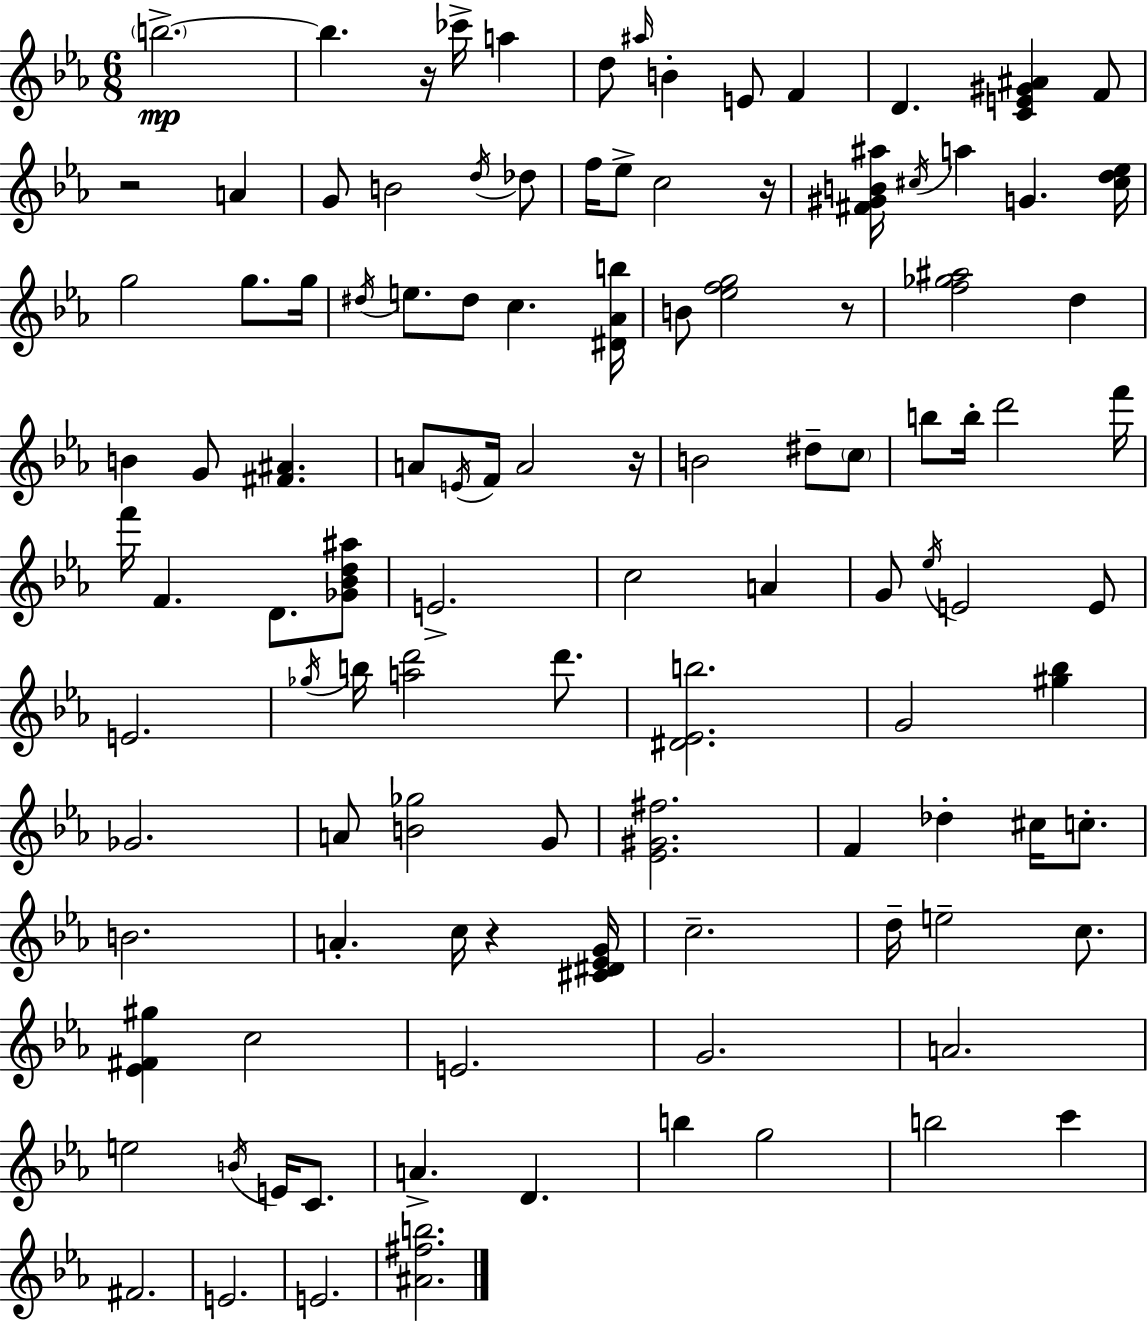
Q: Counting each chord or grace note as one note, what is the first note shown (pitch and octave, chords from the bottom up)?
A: B5